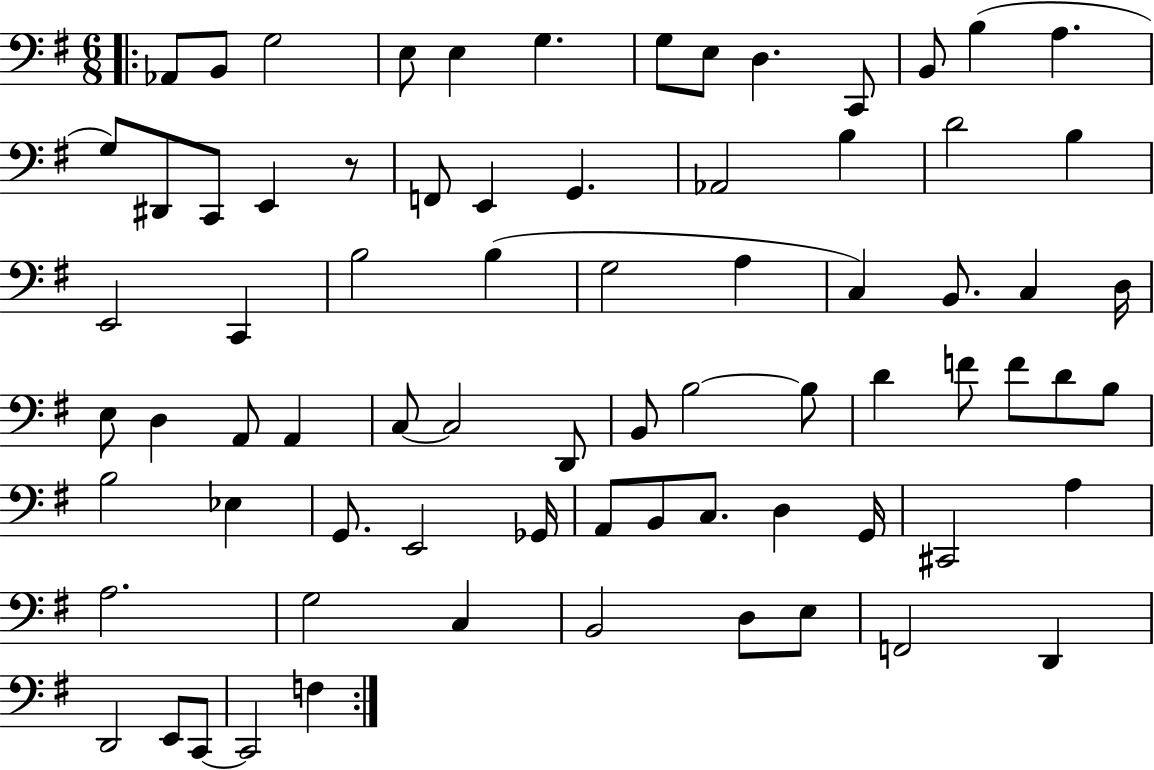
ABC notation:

X:1
T:
M:6/8
L:1/8
K:G clef=bass
|: _A,, B,, G,4 | E, E,2 G,3 | G, E, D,3 C,, | B,, (B,2 A,3 |
G,) ^D,, C,, E,,2 z | =F,, E,,2 G,,3 | _A,,4 B,2 | D4 B,2 |
E,,4 C,,2 | B,4 (B,2 | G,4 A,2 | C,2) B,,3/2 C,2 D,/2 |
E, D,2 A,, A,,2 | C,- C,4 D,, | B,, B,4- B, | D2 =F =F D B, |
B,4 _E,2 | G,,3/2 E,,4 _G,,/2 | A,, B,, C,3/2 D,2 G,,/2 | ^C,,4 A,2 |
A,6 | G,4 C,2 | B,,4 D, E, | =F,,4 D,,2 |
D,,4 E,, C,,- | C,,4 =F,2 :|